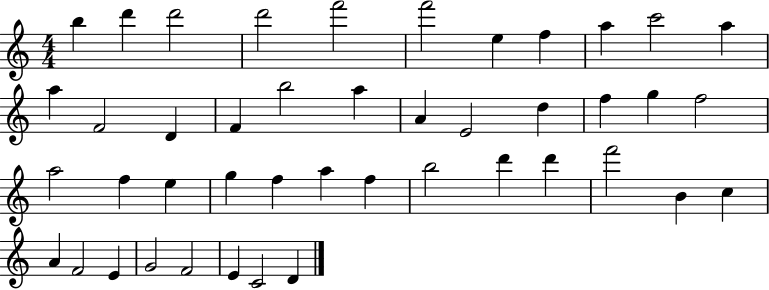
B5/q D6/q D6/h D6/h F6/h F6/h E5/q F5/q A5/q C6/h A5/q A5/q F4/h D4/q F4/q B5/h A5/q A4/q E4/h D5/q F5/q G5/q F5/h A5/h F5/q E5/q G5/q F5/q A5/q F5/q B5/h D6/q D6/q F6/h B4/q C5/q A4/q F4/h E4/q G4/h F4/h E4/q C4/h D4/q